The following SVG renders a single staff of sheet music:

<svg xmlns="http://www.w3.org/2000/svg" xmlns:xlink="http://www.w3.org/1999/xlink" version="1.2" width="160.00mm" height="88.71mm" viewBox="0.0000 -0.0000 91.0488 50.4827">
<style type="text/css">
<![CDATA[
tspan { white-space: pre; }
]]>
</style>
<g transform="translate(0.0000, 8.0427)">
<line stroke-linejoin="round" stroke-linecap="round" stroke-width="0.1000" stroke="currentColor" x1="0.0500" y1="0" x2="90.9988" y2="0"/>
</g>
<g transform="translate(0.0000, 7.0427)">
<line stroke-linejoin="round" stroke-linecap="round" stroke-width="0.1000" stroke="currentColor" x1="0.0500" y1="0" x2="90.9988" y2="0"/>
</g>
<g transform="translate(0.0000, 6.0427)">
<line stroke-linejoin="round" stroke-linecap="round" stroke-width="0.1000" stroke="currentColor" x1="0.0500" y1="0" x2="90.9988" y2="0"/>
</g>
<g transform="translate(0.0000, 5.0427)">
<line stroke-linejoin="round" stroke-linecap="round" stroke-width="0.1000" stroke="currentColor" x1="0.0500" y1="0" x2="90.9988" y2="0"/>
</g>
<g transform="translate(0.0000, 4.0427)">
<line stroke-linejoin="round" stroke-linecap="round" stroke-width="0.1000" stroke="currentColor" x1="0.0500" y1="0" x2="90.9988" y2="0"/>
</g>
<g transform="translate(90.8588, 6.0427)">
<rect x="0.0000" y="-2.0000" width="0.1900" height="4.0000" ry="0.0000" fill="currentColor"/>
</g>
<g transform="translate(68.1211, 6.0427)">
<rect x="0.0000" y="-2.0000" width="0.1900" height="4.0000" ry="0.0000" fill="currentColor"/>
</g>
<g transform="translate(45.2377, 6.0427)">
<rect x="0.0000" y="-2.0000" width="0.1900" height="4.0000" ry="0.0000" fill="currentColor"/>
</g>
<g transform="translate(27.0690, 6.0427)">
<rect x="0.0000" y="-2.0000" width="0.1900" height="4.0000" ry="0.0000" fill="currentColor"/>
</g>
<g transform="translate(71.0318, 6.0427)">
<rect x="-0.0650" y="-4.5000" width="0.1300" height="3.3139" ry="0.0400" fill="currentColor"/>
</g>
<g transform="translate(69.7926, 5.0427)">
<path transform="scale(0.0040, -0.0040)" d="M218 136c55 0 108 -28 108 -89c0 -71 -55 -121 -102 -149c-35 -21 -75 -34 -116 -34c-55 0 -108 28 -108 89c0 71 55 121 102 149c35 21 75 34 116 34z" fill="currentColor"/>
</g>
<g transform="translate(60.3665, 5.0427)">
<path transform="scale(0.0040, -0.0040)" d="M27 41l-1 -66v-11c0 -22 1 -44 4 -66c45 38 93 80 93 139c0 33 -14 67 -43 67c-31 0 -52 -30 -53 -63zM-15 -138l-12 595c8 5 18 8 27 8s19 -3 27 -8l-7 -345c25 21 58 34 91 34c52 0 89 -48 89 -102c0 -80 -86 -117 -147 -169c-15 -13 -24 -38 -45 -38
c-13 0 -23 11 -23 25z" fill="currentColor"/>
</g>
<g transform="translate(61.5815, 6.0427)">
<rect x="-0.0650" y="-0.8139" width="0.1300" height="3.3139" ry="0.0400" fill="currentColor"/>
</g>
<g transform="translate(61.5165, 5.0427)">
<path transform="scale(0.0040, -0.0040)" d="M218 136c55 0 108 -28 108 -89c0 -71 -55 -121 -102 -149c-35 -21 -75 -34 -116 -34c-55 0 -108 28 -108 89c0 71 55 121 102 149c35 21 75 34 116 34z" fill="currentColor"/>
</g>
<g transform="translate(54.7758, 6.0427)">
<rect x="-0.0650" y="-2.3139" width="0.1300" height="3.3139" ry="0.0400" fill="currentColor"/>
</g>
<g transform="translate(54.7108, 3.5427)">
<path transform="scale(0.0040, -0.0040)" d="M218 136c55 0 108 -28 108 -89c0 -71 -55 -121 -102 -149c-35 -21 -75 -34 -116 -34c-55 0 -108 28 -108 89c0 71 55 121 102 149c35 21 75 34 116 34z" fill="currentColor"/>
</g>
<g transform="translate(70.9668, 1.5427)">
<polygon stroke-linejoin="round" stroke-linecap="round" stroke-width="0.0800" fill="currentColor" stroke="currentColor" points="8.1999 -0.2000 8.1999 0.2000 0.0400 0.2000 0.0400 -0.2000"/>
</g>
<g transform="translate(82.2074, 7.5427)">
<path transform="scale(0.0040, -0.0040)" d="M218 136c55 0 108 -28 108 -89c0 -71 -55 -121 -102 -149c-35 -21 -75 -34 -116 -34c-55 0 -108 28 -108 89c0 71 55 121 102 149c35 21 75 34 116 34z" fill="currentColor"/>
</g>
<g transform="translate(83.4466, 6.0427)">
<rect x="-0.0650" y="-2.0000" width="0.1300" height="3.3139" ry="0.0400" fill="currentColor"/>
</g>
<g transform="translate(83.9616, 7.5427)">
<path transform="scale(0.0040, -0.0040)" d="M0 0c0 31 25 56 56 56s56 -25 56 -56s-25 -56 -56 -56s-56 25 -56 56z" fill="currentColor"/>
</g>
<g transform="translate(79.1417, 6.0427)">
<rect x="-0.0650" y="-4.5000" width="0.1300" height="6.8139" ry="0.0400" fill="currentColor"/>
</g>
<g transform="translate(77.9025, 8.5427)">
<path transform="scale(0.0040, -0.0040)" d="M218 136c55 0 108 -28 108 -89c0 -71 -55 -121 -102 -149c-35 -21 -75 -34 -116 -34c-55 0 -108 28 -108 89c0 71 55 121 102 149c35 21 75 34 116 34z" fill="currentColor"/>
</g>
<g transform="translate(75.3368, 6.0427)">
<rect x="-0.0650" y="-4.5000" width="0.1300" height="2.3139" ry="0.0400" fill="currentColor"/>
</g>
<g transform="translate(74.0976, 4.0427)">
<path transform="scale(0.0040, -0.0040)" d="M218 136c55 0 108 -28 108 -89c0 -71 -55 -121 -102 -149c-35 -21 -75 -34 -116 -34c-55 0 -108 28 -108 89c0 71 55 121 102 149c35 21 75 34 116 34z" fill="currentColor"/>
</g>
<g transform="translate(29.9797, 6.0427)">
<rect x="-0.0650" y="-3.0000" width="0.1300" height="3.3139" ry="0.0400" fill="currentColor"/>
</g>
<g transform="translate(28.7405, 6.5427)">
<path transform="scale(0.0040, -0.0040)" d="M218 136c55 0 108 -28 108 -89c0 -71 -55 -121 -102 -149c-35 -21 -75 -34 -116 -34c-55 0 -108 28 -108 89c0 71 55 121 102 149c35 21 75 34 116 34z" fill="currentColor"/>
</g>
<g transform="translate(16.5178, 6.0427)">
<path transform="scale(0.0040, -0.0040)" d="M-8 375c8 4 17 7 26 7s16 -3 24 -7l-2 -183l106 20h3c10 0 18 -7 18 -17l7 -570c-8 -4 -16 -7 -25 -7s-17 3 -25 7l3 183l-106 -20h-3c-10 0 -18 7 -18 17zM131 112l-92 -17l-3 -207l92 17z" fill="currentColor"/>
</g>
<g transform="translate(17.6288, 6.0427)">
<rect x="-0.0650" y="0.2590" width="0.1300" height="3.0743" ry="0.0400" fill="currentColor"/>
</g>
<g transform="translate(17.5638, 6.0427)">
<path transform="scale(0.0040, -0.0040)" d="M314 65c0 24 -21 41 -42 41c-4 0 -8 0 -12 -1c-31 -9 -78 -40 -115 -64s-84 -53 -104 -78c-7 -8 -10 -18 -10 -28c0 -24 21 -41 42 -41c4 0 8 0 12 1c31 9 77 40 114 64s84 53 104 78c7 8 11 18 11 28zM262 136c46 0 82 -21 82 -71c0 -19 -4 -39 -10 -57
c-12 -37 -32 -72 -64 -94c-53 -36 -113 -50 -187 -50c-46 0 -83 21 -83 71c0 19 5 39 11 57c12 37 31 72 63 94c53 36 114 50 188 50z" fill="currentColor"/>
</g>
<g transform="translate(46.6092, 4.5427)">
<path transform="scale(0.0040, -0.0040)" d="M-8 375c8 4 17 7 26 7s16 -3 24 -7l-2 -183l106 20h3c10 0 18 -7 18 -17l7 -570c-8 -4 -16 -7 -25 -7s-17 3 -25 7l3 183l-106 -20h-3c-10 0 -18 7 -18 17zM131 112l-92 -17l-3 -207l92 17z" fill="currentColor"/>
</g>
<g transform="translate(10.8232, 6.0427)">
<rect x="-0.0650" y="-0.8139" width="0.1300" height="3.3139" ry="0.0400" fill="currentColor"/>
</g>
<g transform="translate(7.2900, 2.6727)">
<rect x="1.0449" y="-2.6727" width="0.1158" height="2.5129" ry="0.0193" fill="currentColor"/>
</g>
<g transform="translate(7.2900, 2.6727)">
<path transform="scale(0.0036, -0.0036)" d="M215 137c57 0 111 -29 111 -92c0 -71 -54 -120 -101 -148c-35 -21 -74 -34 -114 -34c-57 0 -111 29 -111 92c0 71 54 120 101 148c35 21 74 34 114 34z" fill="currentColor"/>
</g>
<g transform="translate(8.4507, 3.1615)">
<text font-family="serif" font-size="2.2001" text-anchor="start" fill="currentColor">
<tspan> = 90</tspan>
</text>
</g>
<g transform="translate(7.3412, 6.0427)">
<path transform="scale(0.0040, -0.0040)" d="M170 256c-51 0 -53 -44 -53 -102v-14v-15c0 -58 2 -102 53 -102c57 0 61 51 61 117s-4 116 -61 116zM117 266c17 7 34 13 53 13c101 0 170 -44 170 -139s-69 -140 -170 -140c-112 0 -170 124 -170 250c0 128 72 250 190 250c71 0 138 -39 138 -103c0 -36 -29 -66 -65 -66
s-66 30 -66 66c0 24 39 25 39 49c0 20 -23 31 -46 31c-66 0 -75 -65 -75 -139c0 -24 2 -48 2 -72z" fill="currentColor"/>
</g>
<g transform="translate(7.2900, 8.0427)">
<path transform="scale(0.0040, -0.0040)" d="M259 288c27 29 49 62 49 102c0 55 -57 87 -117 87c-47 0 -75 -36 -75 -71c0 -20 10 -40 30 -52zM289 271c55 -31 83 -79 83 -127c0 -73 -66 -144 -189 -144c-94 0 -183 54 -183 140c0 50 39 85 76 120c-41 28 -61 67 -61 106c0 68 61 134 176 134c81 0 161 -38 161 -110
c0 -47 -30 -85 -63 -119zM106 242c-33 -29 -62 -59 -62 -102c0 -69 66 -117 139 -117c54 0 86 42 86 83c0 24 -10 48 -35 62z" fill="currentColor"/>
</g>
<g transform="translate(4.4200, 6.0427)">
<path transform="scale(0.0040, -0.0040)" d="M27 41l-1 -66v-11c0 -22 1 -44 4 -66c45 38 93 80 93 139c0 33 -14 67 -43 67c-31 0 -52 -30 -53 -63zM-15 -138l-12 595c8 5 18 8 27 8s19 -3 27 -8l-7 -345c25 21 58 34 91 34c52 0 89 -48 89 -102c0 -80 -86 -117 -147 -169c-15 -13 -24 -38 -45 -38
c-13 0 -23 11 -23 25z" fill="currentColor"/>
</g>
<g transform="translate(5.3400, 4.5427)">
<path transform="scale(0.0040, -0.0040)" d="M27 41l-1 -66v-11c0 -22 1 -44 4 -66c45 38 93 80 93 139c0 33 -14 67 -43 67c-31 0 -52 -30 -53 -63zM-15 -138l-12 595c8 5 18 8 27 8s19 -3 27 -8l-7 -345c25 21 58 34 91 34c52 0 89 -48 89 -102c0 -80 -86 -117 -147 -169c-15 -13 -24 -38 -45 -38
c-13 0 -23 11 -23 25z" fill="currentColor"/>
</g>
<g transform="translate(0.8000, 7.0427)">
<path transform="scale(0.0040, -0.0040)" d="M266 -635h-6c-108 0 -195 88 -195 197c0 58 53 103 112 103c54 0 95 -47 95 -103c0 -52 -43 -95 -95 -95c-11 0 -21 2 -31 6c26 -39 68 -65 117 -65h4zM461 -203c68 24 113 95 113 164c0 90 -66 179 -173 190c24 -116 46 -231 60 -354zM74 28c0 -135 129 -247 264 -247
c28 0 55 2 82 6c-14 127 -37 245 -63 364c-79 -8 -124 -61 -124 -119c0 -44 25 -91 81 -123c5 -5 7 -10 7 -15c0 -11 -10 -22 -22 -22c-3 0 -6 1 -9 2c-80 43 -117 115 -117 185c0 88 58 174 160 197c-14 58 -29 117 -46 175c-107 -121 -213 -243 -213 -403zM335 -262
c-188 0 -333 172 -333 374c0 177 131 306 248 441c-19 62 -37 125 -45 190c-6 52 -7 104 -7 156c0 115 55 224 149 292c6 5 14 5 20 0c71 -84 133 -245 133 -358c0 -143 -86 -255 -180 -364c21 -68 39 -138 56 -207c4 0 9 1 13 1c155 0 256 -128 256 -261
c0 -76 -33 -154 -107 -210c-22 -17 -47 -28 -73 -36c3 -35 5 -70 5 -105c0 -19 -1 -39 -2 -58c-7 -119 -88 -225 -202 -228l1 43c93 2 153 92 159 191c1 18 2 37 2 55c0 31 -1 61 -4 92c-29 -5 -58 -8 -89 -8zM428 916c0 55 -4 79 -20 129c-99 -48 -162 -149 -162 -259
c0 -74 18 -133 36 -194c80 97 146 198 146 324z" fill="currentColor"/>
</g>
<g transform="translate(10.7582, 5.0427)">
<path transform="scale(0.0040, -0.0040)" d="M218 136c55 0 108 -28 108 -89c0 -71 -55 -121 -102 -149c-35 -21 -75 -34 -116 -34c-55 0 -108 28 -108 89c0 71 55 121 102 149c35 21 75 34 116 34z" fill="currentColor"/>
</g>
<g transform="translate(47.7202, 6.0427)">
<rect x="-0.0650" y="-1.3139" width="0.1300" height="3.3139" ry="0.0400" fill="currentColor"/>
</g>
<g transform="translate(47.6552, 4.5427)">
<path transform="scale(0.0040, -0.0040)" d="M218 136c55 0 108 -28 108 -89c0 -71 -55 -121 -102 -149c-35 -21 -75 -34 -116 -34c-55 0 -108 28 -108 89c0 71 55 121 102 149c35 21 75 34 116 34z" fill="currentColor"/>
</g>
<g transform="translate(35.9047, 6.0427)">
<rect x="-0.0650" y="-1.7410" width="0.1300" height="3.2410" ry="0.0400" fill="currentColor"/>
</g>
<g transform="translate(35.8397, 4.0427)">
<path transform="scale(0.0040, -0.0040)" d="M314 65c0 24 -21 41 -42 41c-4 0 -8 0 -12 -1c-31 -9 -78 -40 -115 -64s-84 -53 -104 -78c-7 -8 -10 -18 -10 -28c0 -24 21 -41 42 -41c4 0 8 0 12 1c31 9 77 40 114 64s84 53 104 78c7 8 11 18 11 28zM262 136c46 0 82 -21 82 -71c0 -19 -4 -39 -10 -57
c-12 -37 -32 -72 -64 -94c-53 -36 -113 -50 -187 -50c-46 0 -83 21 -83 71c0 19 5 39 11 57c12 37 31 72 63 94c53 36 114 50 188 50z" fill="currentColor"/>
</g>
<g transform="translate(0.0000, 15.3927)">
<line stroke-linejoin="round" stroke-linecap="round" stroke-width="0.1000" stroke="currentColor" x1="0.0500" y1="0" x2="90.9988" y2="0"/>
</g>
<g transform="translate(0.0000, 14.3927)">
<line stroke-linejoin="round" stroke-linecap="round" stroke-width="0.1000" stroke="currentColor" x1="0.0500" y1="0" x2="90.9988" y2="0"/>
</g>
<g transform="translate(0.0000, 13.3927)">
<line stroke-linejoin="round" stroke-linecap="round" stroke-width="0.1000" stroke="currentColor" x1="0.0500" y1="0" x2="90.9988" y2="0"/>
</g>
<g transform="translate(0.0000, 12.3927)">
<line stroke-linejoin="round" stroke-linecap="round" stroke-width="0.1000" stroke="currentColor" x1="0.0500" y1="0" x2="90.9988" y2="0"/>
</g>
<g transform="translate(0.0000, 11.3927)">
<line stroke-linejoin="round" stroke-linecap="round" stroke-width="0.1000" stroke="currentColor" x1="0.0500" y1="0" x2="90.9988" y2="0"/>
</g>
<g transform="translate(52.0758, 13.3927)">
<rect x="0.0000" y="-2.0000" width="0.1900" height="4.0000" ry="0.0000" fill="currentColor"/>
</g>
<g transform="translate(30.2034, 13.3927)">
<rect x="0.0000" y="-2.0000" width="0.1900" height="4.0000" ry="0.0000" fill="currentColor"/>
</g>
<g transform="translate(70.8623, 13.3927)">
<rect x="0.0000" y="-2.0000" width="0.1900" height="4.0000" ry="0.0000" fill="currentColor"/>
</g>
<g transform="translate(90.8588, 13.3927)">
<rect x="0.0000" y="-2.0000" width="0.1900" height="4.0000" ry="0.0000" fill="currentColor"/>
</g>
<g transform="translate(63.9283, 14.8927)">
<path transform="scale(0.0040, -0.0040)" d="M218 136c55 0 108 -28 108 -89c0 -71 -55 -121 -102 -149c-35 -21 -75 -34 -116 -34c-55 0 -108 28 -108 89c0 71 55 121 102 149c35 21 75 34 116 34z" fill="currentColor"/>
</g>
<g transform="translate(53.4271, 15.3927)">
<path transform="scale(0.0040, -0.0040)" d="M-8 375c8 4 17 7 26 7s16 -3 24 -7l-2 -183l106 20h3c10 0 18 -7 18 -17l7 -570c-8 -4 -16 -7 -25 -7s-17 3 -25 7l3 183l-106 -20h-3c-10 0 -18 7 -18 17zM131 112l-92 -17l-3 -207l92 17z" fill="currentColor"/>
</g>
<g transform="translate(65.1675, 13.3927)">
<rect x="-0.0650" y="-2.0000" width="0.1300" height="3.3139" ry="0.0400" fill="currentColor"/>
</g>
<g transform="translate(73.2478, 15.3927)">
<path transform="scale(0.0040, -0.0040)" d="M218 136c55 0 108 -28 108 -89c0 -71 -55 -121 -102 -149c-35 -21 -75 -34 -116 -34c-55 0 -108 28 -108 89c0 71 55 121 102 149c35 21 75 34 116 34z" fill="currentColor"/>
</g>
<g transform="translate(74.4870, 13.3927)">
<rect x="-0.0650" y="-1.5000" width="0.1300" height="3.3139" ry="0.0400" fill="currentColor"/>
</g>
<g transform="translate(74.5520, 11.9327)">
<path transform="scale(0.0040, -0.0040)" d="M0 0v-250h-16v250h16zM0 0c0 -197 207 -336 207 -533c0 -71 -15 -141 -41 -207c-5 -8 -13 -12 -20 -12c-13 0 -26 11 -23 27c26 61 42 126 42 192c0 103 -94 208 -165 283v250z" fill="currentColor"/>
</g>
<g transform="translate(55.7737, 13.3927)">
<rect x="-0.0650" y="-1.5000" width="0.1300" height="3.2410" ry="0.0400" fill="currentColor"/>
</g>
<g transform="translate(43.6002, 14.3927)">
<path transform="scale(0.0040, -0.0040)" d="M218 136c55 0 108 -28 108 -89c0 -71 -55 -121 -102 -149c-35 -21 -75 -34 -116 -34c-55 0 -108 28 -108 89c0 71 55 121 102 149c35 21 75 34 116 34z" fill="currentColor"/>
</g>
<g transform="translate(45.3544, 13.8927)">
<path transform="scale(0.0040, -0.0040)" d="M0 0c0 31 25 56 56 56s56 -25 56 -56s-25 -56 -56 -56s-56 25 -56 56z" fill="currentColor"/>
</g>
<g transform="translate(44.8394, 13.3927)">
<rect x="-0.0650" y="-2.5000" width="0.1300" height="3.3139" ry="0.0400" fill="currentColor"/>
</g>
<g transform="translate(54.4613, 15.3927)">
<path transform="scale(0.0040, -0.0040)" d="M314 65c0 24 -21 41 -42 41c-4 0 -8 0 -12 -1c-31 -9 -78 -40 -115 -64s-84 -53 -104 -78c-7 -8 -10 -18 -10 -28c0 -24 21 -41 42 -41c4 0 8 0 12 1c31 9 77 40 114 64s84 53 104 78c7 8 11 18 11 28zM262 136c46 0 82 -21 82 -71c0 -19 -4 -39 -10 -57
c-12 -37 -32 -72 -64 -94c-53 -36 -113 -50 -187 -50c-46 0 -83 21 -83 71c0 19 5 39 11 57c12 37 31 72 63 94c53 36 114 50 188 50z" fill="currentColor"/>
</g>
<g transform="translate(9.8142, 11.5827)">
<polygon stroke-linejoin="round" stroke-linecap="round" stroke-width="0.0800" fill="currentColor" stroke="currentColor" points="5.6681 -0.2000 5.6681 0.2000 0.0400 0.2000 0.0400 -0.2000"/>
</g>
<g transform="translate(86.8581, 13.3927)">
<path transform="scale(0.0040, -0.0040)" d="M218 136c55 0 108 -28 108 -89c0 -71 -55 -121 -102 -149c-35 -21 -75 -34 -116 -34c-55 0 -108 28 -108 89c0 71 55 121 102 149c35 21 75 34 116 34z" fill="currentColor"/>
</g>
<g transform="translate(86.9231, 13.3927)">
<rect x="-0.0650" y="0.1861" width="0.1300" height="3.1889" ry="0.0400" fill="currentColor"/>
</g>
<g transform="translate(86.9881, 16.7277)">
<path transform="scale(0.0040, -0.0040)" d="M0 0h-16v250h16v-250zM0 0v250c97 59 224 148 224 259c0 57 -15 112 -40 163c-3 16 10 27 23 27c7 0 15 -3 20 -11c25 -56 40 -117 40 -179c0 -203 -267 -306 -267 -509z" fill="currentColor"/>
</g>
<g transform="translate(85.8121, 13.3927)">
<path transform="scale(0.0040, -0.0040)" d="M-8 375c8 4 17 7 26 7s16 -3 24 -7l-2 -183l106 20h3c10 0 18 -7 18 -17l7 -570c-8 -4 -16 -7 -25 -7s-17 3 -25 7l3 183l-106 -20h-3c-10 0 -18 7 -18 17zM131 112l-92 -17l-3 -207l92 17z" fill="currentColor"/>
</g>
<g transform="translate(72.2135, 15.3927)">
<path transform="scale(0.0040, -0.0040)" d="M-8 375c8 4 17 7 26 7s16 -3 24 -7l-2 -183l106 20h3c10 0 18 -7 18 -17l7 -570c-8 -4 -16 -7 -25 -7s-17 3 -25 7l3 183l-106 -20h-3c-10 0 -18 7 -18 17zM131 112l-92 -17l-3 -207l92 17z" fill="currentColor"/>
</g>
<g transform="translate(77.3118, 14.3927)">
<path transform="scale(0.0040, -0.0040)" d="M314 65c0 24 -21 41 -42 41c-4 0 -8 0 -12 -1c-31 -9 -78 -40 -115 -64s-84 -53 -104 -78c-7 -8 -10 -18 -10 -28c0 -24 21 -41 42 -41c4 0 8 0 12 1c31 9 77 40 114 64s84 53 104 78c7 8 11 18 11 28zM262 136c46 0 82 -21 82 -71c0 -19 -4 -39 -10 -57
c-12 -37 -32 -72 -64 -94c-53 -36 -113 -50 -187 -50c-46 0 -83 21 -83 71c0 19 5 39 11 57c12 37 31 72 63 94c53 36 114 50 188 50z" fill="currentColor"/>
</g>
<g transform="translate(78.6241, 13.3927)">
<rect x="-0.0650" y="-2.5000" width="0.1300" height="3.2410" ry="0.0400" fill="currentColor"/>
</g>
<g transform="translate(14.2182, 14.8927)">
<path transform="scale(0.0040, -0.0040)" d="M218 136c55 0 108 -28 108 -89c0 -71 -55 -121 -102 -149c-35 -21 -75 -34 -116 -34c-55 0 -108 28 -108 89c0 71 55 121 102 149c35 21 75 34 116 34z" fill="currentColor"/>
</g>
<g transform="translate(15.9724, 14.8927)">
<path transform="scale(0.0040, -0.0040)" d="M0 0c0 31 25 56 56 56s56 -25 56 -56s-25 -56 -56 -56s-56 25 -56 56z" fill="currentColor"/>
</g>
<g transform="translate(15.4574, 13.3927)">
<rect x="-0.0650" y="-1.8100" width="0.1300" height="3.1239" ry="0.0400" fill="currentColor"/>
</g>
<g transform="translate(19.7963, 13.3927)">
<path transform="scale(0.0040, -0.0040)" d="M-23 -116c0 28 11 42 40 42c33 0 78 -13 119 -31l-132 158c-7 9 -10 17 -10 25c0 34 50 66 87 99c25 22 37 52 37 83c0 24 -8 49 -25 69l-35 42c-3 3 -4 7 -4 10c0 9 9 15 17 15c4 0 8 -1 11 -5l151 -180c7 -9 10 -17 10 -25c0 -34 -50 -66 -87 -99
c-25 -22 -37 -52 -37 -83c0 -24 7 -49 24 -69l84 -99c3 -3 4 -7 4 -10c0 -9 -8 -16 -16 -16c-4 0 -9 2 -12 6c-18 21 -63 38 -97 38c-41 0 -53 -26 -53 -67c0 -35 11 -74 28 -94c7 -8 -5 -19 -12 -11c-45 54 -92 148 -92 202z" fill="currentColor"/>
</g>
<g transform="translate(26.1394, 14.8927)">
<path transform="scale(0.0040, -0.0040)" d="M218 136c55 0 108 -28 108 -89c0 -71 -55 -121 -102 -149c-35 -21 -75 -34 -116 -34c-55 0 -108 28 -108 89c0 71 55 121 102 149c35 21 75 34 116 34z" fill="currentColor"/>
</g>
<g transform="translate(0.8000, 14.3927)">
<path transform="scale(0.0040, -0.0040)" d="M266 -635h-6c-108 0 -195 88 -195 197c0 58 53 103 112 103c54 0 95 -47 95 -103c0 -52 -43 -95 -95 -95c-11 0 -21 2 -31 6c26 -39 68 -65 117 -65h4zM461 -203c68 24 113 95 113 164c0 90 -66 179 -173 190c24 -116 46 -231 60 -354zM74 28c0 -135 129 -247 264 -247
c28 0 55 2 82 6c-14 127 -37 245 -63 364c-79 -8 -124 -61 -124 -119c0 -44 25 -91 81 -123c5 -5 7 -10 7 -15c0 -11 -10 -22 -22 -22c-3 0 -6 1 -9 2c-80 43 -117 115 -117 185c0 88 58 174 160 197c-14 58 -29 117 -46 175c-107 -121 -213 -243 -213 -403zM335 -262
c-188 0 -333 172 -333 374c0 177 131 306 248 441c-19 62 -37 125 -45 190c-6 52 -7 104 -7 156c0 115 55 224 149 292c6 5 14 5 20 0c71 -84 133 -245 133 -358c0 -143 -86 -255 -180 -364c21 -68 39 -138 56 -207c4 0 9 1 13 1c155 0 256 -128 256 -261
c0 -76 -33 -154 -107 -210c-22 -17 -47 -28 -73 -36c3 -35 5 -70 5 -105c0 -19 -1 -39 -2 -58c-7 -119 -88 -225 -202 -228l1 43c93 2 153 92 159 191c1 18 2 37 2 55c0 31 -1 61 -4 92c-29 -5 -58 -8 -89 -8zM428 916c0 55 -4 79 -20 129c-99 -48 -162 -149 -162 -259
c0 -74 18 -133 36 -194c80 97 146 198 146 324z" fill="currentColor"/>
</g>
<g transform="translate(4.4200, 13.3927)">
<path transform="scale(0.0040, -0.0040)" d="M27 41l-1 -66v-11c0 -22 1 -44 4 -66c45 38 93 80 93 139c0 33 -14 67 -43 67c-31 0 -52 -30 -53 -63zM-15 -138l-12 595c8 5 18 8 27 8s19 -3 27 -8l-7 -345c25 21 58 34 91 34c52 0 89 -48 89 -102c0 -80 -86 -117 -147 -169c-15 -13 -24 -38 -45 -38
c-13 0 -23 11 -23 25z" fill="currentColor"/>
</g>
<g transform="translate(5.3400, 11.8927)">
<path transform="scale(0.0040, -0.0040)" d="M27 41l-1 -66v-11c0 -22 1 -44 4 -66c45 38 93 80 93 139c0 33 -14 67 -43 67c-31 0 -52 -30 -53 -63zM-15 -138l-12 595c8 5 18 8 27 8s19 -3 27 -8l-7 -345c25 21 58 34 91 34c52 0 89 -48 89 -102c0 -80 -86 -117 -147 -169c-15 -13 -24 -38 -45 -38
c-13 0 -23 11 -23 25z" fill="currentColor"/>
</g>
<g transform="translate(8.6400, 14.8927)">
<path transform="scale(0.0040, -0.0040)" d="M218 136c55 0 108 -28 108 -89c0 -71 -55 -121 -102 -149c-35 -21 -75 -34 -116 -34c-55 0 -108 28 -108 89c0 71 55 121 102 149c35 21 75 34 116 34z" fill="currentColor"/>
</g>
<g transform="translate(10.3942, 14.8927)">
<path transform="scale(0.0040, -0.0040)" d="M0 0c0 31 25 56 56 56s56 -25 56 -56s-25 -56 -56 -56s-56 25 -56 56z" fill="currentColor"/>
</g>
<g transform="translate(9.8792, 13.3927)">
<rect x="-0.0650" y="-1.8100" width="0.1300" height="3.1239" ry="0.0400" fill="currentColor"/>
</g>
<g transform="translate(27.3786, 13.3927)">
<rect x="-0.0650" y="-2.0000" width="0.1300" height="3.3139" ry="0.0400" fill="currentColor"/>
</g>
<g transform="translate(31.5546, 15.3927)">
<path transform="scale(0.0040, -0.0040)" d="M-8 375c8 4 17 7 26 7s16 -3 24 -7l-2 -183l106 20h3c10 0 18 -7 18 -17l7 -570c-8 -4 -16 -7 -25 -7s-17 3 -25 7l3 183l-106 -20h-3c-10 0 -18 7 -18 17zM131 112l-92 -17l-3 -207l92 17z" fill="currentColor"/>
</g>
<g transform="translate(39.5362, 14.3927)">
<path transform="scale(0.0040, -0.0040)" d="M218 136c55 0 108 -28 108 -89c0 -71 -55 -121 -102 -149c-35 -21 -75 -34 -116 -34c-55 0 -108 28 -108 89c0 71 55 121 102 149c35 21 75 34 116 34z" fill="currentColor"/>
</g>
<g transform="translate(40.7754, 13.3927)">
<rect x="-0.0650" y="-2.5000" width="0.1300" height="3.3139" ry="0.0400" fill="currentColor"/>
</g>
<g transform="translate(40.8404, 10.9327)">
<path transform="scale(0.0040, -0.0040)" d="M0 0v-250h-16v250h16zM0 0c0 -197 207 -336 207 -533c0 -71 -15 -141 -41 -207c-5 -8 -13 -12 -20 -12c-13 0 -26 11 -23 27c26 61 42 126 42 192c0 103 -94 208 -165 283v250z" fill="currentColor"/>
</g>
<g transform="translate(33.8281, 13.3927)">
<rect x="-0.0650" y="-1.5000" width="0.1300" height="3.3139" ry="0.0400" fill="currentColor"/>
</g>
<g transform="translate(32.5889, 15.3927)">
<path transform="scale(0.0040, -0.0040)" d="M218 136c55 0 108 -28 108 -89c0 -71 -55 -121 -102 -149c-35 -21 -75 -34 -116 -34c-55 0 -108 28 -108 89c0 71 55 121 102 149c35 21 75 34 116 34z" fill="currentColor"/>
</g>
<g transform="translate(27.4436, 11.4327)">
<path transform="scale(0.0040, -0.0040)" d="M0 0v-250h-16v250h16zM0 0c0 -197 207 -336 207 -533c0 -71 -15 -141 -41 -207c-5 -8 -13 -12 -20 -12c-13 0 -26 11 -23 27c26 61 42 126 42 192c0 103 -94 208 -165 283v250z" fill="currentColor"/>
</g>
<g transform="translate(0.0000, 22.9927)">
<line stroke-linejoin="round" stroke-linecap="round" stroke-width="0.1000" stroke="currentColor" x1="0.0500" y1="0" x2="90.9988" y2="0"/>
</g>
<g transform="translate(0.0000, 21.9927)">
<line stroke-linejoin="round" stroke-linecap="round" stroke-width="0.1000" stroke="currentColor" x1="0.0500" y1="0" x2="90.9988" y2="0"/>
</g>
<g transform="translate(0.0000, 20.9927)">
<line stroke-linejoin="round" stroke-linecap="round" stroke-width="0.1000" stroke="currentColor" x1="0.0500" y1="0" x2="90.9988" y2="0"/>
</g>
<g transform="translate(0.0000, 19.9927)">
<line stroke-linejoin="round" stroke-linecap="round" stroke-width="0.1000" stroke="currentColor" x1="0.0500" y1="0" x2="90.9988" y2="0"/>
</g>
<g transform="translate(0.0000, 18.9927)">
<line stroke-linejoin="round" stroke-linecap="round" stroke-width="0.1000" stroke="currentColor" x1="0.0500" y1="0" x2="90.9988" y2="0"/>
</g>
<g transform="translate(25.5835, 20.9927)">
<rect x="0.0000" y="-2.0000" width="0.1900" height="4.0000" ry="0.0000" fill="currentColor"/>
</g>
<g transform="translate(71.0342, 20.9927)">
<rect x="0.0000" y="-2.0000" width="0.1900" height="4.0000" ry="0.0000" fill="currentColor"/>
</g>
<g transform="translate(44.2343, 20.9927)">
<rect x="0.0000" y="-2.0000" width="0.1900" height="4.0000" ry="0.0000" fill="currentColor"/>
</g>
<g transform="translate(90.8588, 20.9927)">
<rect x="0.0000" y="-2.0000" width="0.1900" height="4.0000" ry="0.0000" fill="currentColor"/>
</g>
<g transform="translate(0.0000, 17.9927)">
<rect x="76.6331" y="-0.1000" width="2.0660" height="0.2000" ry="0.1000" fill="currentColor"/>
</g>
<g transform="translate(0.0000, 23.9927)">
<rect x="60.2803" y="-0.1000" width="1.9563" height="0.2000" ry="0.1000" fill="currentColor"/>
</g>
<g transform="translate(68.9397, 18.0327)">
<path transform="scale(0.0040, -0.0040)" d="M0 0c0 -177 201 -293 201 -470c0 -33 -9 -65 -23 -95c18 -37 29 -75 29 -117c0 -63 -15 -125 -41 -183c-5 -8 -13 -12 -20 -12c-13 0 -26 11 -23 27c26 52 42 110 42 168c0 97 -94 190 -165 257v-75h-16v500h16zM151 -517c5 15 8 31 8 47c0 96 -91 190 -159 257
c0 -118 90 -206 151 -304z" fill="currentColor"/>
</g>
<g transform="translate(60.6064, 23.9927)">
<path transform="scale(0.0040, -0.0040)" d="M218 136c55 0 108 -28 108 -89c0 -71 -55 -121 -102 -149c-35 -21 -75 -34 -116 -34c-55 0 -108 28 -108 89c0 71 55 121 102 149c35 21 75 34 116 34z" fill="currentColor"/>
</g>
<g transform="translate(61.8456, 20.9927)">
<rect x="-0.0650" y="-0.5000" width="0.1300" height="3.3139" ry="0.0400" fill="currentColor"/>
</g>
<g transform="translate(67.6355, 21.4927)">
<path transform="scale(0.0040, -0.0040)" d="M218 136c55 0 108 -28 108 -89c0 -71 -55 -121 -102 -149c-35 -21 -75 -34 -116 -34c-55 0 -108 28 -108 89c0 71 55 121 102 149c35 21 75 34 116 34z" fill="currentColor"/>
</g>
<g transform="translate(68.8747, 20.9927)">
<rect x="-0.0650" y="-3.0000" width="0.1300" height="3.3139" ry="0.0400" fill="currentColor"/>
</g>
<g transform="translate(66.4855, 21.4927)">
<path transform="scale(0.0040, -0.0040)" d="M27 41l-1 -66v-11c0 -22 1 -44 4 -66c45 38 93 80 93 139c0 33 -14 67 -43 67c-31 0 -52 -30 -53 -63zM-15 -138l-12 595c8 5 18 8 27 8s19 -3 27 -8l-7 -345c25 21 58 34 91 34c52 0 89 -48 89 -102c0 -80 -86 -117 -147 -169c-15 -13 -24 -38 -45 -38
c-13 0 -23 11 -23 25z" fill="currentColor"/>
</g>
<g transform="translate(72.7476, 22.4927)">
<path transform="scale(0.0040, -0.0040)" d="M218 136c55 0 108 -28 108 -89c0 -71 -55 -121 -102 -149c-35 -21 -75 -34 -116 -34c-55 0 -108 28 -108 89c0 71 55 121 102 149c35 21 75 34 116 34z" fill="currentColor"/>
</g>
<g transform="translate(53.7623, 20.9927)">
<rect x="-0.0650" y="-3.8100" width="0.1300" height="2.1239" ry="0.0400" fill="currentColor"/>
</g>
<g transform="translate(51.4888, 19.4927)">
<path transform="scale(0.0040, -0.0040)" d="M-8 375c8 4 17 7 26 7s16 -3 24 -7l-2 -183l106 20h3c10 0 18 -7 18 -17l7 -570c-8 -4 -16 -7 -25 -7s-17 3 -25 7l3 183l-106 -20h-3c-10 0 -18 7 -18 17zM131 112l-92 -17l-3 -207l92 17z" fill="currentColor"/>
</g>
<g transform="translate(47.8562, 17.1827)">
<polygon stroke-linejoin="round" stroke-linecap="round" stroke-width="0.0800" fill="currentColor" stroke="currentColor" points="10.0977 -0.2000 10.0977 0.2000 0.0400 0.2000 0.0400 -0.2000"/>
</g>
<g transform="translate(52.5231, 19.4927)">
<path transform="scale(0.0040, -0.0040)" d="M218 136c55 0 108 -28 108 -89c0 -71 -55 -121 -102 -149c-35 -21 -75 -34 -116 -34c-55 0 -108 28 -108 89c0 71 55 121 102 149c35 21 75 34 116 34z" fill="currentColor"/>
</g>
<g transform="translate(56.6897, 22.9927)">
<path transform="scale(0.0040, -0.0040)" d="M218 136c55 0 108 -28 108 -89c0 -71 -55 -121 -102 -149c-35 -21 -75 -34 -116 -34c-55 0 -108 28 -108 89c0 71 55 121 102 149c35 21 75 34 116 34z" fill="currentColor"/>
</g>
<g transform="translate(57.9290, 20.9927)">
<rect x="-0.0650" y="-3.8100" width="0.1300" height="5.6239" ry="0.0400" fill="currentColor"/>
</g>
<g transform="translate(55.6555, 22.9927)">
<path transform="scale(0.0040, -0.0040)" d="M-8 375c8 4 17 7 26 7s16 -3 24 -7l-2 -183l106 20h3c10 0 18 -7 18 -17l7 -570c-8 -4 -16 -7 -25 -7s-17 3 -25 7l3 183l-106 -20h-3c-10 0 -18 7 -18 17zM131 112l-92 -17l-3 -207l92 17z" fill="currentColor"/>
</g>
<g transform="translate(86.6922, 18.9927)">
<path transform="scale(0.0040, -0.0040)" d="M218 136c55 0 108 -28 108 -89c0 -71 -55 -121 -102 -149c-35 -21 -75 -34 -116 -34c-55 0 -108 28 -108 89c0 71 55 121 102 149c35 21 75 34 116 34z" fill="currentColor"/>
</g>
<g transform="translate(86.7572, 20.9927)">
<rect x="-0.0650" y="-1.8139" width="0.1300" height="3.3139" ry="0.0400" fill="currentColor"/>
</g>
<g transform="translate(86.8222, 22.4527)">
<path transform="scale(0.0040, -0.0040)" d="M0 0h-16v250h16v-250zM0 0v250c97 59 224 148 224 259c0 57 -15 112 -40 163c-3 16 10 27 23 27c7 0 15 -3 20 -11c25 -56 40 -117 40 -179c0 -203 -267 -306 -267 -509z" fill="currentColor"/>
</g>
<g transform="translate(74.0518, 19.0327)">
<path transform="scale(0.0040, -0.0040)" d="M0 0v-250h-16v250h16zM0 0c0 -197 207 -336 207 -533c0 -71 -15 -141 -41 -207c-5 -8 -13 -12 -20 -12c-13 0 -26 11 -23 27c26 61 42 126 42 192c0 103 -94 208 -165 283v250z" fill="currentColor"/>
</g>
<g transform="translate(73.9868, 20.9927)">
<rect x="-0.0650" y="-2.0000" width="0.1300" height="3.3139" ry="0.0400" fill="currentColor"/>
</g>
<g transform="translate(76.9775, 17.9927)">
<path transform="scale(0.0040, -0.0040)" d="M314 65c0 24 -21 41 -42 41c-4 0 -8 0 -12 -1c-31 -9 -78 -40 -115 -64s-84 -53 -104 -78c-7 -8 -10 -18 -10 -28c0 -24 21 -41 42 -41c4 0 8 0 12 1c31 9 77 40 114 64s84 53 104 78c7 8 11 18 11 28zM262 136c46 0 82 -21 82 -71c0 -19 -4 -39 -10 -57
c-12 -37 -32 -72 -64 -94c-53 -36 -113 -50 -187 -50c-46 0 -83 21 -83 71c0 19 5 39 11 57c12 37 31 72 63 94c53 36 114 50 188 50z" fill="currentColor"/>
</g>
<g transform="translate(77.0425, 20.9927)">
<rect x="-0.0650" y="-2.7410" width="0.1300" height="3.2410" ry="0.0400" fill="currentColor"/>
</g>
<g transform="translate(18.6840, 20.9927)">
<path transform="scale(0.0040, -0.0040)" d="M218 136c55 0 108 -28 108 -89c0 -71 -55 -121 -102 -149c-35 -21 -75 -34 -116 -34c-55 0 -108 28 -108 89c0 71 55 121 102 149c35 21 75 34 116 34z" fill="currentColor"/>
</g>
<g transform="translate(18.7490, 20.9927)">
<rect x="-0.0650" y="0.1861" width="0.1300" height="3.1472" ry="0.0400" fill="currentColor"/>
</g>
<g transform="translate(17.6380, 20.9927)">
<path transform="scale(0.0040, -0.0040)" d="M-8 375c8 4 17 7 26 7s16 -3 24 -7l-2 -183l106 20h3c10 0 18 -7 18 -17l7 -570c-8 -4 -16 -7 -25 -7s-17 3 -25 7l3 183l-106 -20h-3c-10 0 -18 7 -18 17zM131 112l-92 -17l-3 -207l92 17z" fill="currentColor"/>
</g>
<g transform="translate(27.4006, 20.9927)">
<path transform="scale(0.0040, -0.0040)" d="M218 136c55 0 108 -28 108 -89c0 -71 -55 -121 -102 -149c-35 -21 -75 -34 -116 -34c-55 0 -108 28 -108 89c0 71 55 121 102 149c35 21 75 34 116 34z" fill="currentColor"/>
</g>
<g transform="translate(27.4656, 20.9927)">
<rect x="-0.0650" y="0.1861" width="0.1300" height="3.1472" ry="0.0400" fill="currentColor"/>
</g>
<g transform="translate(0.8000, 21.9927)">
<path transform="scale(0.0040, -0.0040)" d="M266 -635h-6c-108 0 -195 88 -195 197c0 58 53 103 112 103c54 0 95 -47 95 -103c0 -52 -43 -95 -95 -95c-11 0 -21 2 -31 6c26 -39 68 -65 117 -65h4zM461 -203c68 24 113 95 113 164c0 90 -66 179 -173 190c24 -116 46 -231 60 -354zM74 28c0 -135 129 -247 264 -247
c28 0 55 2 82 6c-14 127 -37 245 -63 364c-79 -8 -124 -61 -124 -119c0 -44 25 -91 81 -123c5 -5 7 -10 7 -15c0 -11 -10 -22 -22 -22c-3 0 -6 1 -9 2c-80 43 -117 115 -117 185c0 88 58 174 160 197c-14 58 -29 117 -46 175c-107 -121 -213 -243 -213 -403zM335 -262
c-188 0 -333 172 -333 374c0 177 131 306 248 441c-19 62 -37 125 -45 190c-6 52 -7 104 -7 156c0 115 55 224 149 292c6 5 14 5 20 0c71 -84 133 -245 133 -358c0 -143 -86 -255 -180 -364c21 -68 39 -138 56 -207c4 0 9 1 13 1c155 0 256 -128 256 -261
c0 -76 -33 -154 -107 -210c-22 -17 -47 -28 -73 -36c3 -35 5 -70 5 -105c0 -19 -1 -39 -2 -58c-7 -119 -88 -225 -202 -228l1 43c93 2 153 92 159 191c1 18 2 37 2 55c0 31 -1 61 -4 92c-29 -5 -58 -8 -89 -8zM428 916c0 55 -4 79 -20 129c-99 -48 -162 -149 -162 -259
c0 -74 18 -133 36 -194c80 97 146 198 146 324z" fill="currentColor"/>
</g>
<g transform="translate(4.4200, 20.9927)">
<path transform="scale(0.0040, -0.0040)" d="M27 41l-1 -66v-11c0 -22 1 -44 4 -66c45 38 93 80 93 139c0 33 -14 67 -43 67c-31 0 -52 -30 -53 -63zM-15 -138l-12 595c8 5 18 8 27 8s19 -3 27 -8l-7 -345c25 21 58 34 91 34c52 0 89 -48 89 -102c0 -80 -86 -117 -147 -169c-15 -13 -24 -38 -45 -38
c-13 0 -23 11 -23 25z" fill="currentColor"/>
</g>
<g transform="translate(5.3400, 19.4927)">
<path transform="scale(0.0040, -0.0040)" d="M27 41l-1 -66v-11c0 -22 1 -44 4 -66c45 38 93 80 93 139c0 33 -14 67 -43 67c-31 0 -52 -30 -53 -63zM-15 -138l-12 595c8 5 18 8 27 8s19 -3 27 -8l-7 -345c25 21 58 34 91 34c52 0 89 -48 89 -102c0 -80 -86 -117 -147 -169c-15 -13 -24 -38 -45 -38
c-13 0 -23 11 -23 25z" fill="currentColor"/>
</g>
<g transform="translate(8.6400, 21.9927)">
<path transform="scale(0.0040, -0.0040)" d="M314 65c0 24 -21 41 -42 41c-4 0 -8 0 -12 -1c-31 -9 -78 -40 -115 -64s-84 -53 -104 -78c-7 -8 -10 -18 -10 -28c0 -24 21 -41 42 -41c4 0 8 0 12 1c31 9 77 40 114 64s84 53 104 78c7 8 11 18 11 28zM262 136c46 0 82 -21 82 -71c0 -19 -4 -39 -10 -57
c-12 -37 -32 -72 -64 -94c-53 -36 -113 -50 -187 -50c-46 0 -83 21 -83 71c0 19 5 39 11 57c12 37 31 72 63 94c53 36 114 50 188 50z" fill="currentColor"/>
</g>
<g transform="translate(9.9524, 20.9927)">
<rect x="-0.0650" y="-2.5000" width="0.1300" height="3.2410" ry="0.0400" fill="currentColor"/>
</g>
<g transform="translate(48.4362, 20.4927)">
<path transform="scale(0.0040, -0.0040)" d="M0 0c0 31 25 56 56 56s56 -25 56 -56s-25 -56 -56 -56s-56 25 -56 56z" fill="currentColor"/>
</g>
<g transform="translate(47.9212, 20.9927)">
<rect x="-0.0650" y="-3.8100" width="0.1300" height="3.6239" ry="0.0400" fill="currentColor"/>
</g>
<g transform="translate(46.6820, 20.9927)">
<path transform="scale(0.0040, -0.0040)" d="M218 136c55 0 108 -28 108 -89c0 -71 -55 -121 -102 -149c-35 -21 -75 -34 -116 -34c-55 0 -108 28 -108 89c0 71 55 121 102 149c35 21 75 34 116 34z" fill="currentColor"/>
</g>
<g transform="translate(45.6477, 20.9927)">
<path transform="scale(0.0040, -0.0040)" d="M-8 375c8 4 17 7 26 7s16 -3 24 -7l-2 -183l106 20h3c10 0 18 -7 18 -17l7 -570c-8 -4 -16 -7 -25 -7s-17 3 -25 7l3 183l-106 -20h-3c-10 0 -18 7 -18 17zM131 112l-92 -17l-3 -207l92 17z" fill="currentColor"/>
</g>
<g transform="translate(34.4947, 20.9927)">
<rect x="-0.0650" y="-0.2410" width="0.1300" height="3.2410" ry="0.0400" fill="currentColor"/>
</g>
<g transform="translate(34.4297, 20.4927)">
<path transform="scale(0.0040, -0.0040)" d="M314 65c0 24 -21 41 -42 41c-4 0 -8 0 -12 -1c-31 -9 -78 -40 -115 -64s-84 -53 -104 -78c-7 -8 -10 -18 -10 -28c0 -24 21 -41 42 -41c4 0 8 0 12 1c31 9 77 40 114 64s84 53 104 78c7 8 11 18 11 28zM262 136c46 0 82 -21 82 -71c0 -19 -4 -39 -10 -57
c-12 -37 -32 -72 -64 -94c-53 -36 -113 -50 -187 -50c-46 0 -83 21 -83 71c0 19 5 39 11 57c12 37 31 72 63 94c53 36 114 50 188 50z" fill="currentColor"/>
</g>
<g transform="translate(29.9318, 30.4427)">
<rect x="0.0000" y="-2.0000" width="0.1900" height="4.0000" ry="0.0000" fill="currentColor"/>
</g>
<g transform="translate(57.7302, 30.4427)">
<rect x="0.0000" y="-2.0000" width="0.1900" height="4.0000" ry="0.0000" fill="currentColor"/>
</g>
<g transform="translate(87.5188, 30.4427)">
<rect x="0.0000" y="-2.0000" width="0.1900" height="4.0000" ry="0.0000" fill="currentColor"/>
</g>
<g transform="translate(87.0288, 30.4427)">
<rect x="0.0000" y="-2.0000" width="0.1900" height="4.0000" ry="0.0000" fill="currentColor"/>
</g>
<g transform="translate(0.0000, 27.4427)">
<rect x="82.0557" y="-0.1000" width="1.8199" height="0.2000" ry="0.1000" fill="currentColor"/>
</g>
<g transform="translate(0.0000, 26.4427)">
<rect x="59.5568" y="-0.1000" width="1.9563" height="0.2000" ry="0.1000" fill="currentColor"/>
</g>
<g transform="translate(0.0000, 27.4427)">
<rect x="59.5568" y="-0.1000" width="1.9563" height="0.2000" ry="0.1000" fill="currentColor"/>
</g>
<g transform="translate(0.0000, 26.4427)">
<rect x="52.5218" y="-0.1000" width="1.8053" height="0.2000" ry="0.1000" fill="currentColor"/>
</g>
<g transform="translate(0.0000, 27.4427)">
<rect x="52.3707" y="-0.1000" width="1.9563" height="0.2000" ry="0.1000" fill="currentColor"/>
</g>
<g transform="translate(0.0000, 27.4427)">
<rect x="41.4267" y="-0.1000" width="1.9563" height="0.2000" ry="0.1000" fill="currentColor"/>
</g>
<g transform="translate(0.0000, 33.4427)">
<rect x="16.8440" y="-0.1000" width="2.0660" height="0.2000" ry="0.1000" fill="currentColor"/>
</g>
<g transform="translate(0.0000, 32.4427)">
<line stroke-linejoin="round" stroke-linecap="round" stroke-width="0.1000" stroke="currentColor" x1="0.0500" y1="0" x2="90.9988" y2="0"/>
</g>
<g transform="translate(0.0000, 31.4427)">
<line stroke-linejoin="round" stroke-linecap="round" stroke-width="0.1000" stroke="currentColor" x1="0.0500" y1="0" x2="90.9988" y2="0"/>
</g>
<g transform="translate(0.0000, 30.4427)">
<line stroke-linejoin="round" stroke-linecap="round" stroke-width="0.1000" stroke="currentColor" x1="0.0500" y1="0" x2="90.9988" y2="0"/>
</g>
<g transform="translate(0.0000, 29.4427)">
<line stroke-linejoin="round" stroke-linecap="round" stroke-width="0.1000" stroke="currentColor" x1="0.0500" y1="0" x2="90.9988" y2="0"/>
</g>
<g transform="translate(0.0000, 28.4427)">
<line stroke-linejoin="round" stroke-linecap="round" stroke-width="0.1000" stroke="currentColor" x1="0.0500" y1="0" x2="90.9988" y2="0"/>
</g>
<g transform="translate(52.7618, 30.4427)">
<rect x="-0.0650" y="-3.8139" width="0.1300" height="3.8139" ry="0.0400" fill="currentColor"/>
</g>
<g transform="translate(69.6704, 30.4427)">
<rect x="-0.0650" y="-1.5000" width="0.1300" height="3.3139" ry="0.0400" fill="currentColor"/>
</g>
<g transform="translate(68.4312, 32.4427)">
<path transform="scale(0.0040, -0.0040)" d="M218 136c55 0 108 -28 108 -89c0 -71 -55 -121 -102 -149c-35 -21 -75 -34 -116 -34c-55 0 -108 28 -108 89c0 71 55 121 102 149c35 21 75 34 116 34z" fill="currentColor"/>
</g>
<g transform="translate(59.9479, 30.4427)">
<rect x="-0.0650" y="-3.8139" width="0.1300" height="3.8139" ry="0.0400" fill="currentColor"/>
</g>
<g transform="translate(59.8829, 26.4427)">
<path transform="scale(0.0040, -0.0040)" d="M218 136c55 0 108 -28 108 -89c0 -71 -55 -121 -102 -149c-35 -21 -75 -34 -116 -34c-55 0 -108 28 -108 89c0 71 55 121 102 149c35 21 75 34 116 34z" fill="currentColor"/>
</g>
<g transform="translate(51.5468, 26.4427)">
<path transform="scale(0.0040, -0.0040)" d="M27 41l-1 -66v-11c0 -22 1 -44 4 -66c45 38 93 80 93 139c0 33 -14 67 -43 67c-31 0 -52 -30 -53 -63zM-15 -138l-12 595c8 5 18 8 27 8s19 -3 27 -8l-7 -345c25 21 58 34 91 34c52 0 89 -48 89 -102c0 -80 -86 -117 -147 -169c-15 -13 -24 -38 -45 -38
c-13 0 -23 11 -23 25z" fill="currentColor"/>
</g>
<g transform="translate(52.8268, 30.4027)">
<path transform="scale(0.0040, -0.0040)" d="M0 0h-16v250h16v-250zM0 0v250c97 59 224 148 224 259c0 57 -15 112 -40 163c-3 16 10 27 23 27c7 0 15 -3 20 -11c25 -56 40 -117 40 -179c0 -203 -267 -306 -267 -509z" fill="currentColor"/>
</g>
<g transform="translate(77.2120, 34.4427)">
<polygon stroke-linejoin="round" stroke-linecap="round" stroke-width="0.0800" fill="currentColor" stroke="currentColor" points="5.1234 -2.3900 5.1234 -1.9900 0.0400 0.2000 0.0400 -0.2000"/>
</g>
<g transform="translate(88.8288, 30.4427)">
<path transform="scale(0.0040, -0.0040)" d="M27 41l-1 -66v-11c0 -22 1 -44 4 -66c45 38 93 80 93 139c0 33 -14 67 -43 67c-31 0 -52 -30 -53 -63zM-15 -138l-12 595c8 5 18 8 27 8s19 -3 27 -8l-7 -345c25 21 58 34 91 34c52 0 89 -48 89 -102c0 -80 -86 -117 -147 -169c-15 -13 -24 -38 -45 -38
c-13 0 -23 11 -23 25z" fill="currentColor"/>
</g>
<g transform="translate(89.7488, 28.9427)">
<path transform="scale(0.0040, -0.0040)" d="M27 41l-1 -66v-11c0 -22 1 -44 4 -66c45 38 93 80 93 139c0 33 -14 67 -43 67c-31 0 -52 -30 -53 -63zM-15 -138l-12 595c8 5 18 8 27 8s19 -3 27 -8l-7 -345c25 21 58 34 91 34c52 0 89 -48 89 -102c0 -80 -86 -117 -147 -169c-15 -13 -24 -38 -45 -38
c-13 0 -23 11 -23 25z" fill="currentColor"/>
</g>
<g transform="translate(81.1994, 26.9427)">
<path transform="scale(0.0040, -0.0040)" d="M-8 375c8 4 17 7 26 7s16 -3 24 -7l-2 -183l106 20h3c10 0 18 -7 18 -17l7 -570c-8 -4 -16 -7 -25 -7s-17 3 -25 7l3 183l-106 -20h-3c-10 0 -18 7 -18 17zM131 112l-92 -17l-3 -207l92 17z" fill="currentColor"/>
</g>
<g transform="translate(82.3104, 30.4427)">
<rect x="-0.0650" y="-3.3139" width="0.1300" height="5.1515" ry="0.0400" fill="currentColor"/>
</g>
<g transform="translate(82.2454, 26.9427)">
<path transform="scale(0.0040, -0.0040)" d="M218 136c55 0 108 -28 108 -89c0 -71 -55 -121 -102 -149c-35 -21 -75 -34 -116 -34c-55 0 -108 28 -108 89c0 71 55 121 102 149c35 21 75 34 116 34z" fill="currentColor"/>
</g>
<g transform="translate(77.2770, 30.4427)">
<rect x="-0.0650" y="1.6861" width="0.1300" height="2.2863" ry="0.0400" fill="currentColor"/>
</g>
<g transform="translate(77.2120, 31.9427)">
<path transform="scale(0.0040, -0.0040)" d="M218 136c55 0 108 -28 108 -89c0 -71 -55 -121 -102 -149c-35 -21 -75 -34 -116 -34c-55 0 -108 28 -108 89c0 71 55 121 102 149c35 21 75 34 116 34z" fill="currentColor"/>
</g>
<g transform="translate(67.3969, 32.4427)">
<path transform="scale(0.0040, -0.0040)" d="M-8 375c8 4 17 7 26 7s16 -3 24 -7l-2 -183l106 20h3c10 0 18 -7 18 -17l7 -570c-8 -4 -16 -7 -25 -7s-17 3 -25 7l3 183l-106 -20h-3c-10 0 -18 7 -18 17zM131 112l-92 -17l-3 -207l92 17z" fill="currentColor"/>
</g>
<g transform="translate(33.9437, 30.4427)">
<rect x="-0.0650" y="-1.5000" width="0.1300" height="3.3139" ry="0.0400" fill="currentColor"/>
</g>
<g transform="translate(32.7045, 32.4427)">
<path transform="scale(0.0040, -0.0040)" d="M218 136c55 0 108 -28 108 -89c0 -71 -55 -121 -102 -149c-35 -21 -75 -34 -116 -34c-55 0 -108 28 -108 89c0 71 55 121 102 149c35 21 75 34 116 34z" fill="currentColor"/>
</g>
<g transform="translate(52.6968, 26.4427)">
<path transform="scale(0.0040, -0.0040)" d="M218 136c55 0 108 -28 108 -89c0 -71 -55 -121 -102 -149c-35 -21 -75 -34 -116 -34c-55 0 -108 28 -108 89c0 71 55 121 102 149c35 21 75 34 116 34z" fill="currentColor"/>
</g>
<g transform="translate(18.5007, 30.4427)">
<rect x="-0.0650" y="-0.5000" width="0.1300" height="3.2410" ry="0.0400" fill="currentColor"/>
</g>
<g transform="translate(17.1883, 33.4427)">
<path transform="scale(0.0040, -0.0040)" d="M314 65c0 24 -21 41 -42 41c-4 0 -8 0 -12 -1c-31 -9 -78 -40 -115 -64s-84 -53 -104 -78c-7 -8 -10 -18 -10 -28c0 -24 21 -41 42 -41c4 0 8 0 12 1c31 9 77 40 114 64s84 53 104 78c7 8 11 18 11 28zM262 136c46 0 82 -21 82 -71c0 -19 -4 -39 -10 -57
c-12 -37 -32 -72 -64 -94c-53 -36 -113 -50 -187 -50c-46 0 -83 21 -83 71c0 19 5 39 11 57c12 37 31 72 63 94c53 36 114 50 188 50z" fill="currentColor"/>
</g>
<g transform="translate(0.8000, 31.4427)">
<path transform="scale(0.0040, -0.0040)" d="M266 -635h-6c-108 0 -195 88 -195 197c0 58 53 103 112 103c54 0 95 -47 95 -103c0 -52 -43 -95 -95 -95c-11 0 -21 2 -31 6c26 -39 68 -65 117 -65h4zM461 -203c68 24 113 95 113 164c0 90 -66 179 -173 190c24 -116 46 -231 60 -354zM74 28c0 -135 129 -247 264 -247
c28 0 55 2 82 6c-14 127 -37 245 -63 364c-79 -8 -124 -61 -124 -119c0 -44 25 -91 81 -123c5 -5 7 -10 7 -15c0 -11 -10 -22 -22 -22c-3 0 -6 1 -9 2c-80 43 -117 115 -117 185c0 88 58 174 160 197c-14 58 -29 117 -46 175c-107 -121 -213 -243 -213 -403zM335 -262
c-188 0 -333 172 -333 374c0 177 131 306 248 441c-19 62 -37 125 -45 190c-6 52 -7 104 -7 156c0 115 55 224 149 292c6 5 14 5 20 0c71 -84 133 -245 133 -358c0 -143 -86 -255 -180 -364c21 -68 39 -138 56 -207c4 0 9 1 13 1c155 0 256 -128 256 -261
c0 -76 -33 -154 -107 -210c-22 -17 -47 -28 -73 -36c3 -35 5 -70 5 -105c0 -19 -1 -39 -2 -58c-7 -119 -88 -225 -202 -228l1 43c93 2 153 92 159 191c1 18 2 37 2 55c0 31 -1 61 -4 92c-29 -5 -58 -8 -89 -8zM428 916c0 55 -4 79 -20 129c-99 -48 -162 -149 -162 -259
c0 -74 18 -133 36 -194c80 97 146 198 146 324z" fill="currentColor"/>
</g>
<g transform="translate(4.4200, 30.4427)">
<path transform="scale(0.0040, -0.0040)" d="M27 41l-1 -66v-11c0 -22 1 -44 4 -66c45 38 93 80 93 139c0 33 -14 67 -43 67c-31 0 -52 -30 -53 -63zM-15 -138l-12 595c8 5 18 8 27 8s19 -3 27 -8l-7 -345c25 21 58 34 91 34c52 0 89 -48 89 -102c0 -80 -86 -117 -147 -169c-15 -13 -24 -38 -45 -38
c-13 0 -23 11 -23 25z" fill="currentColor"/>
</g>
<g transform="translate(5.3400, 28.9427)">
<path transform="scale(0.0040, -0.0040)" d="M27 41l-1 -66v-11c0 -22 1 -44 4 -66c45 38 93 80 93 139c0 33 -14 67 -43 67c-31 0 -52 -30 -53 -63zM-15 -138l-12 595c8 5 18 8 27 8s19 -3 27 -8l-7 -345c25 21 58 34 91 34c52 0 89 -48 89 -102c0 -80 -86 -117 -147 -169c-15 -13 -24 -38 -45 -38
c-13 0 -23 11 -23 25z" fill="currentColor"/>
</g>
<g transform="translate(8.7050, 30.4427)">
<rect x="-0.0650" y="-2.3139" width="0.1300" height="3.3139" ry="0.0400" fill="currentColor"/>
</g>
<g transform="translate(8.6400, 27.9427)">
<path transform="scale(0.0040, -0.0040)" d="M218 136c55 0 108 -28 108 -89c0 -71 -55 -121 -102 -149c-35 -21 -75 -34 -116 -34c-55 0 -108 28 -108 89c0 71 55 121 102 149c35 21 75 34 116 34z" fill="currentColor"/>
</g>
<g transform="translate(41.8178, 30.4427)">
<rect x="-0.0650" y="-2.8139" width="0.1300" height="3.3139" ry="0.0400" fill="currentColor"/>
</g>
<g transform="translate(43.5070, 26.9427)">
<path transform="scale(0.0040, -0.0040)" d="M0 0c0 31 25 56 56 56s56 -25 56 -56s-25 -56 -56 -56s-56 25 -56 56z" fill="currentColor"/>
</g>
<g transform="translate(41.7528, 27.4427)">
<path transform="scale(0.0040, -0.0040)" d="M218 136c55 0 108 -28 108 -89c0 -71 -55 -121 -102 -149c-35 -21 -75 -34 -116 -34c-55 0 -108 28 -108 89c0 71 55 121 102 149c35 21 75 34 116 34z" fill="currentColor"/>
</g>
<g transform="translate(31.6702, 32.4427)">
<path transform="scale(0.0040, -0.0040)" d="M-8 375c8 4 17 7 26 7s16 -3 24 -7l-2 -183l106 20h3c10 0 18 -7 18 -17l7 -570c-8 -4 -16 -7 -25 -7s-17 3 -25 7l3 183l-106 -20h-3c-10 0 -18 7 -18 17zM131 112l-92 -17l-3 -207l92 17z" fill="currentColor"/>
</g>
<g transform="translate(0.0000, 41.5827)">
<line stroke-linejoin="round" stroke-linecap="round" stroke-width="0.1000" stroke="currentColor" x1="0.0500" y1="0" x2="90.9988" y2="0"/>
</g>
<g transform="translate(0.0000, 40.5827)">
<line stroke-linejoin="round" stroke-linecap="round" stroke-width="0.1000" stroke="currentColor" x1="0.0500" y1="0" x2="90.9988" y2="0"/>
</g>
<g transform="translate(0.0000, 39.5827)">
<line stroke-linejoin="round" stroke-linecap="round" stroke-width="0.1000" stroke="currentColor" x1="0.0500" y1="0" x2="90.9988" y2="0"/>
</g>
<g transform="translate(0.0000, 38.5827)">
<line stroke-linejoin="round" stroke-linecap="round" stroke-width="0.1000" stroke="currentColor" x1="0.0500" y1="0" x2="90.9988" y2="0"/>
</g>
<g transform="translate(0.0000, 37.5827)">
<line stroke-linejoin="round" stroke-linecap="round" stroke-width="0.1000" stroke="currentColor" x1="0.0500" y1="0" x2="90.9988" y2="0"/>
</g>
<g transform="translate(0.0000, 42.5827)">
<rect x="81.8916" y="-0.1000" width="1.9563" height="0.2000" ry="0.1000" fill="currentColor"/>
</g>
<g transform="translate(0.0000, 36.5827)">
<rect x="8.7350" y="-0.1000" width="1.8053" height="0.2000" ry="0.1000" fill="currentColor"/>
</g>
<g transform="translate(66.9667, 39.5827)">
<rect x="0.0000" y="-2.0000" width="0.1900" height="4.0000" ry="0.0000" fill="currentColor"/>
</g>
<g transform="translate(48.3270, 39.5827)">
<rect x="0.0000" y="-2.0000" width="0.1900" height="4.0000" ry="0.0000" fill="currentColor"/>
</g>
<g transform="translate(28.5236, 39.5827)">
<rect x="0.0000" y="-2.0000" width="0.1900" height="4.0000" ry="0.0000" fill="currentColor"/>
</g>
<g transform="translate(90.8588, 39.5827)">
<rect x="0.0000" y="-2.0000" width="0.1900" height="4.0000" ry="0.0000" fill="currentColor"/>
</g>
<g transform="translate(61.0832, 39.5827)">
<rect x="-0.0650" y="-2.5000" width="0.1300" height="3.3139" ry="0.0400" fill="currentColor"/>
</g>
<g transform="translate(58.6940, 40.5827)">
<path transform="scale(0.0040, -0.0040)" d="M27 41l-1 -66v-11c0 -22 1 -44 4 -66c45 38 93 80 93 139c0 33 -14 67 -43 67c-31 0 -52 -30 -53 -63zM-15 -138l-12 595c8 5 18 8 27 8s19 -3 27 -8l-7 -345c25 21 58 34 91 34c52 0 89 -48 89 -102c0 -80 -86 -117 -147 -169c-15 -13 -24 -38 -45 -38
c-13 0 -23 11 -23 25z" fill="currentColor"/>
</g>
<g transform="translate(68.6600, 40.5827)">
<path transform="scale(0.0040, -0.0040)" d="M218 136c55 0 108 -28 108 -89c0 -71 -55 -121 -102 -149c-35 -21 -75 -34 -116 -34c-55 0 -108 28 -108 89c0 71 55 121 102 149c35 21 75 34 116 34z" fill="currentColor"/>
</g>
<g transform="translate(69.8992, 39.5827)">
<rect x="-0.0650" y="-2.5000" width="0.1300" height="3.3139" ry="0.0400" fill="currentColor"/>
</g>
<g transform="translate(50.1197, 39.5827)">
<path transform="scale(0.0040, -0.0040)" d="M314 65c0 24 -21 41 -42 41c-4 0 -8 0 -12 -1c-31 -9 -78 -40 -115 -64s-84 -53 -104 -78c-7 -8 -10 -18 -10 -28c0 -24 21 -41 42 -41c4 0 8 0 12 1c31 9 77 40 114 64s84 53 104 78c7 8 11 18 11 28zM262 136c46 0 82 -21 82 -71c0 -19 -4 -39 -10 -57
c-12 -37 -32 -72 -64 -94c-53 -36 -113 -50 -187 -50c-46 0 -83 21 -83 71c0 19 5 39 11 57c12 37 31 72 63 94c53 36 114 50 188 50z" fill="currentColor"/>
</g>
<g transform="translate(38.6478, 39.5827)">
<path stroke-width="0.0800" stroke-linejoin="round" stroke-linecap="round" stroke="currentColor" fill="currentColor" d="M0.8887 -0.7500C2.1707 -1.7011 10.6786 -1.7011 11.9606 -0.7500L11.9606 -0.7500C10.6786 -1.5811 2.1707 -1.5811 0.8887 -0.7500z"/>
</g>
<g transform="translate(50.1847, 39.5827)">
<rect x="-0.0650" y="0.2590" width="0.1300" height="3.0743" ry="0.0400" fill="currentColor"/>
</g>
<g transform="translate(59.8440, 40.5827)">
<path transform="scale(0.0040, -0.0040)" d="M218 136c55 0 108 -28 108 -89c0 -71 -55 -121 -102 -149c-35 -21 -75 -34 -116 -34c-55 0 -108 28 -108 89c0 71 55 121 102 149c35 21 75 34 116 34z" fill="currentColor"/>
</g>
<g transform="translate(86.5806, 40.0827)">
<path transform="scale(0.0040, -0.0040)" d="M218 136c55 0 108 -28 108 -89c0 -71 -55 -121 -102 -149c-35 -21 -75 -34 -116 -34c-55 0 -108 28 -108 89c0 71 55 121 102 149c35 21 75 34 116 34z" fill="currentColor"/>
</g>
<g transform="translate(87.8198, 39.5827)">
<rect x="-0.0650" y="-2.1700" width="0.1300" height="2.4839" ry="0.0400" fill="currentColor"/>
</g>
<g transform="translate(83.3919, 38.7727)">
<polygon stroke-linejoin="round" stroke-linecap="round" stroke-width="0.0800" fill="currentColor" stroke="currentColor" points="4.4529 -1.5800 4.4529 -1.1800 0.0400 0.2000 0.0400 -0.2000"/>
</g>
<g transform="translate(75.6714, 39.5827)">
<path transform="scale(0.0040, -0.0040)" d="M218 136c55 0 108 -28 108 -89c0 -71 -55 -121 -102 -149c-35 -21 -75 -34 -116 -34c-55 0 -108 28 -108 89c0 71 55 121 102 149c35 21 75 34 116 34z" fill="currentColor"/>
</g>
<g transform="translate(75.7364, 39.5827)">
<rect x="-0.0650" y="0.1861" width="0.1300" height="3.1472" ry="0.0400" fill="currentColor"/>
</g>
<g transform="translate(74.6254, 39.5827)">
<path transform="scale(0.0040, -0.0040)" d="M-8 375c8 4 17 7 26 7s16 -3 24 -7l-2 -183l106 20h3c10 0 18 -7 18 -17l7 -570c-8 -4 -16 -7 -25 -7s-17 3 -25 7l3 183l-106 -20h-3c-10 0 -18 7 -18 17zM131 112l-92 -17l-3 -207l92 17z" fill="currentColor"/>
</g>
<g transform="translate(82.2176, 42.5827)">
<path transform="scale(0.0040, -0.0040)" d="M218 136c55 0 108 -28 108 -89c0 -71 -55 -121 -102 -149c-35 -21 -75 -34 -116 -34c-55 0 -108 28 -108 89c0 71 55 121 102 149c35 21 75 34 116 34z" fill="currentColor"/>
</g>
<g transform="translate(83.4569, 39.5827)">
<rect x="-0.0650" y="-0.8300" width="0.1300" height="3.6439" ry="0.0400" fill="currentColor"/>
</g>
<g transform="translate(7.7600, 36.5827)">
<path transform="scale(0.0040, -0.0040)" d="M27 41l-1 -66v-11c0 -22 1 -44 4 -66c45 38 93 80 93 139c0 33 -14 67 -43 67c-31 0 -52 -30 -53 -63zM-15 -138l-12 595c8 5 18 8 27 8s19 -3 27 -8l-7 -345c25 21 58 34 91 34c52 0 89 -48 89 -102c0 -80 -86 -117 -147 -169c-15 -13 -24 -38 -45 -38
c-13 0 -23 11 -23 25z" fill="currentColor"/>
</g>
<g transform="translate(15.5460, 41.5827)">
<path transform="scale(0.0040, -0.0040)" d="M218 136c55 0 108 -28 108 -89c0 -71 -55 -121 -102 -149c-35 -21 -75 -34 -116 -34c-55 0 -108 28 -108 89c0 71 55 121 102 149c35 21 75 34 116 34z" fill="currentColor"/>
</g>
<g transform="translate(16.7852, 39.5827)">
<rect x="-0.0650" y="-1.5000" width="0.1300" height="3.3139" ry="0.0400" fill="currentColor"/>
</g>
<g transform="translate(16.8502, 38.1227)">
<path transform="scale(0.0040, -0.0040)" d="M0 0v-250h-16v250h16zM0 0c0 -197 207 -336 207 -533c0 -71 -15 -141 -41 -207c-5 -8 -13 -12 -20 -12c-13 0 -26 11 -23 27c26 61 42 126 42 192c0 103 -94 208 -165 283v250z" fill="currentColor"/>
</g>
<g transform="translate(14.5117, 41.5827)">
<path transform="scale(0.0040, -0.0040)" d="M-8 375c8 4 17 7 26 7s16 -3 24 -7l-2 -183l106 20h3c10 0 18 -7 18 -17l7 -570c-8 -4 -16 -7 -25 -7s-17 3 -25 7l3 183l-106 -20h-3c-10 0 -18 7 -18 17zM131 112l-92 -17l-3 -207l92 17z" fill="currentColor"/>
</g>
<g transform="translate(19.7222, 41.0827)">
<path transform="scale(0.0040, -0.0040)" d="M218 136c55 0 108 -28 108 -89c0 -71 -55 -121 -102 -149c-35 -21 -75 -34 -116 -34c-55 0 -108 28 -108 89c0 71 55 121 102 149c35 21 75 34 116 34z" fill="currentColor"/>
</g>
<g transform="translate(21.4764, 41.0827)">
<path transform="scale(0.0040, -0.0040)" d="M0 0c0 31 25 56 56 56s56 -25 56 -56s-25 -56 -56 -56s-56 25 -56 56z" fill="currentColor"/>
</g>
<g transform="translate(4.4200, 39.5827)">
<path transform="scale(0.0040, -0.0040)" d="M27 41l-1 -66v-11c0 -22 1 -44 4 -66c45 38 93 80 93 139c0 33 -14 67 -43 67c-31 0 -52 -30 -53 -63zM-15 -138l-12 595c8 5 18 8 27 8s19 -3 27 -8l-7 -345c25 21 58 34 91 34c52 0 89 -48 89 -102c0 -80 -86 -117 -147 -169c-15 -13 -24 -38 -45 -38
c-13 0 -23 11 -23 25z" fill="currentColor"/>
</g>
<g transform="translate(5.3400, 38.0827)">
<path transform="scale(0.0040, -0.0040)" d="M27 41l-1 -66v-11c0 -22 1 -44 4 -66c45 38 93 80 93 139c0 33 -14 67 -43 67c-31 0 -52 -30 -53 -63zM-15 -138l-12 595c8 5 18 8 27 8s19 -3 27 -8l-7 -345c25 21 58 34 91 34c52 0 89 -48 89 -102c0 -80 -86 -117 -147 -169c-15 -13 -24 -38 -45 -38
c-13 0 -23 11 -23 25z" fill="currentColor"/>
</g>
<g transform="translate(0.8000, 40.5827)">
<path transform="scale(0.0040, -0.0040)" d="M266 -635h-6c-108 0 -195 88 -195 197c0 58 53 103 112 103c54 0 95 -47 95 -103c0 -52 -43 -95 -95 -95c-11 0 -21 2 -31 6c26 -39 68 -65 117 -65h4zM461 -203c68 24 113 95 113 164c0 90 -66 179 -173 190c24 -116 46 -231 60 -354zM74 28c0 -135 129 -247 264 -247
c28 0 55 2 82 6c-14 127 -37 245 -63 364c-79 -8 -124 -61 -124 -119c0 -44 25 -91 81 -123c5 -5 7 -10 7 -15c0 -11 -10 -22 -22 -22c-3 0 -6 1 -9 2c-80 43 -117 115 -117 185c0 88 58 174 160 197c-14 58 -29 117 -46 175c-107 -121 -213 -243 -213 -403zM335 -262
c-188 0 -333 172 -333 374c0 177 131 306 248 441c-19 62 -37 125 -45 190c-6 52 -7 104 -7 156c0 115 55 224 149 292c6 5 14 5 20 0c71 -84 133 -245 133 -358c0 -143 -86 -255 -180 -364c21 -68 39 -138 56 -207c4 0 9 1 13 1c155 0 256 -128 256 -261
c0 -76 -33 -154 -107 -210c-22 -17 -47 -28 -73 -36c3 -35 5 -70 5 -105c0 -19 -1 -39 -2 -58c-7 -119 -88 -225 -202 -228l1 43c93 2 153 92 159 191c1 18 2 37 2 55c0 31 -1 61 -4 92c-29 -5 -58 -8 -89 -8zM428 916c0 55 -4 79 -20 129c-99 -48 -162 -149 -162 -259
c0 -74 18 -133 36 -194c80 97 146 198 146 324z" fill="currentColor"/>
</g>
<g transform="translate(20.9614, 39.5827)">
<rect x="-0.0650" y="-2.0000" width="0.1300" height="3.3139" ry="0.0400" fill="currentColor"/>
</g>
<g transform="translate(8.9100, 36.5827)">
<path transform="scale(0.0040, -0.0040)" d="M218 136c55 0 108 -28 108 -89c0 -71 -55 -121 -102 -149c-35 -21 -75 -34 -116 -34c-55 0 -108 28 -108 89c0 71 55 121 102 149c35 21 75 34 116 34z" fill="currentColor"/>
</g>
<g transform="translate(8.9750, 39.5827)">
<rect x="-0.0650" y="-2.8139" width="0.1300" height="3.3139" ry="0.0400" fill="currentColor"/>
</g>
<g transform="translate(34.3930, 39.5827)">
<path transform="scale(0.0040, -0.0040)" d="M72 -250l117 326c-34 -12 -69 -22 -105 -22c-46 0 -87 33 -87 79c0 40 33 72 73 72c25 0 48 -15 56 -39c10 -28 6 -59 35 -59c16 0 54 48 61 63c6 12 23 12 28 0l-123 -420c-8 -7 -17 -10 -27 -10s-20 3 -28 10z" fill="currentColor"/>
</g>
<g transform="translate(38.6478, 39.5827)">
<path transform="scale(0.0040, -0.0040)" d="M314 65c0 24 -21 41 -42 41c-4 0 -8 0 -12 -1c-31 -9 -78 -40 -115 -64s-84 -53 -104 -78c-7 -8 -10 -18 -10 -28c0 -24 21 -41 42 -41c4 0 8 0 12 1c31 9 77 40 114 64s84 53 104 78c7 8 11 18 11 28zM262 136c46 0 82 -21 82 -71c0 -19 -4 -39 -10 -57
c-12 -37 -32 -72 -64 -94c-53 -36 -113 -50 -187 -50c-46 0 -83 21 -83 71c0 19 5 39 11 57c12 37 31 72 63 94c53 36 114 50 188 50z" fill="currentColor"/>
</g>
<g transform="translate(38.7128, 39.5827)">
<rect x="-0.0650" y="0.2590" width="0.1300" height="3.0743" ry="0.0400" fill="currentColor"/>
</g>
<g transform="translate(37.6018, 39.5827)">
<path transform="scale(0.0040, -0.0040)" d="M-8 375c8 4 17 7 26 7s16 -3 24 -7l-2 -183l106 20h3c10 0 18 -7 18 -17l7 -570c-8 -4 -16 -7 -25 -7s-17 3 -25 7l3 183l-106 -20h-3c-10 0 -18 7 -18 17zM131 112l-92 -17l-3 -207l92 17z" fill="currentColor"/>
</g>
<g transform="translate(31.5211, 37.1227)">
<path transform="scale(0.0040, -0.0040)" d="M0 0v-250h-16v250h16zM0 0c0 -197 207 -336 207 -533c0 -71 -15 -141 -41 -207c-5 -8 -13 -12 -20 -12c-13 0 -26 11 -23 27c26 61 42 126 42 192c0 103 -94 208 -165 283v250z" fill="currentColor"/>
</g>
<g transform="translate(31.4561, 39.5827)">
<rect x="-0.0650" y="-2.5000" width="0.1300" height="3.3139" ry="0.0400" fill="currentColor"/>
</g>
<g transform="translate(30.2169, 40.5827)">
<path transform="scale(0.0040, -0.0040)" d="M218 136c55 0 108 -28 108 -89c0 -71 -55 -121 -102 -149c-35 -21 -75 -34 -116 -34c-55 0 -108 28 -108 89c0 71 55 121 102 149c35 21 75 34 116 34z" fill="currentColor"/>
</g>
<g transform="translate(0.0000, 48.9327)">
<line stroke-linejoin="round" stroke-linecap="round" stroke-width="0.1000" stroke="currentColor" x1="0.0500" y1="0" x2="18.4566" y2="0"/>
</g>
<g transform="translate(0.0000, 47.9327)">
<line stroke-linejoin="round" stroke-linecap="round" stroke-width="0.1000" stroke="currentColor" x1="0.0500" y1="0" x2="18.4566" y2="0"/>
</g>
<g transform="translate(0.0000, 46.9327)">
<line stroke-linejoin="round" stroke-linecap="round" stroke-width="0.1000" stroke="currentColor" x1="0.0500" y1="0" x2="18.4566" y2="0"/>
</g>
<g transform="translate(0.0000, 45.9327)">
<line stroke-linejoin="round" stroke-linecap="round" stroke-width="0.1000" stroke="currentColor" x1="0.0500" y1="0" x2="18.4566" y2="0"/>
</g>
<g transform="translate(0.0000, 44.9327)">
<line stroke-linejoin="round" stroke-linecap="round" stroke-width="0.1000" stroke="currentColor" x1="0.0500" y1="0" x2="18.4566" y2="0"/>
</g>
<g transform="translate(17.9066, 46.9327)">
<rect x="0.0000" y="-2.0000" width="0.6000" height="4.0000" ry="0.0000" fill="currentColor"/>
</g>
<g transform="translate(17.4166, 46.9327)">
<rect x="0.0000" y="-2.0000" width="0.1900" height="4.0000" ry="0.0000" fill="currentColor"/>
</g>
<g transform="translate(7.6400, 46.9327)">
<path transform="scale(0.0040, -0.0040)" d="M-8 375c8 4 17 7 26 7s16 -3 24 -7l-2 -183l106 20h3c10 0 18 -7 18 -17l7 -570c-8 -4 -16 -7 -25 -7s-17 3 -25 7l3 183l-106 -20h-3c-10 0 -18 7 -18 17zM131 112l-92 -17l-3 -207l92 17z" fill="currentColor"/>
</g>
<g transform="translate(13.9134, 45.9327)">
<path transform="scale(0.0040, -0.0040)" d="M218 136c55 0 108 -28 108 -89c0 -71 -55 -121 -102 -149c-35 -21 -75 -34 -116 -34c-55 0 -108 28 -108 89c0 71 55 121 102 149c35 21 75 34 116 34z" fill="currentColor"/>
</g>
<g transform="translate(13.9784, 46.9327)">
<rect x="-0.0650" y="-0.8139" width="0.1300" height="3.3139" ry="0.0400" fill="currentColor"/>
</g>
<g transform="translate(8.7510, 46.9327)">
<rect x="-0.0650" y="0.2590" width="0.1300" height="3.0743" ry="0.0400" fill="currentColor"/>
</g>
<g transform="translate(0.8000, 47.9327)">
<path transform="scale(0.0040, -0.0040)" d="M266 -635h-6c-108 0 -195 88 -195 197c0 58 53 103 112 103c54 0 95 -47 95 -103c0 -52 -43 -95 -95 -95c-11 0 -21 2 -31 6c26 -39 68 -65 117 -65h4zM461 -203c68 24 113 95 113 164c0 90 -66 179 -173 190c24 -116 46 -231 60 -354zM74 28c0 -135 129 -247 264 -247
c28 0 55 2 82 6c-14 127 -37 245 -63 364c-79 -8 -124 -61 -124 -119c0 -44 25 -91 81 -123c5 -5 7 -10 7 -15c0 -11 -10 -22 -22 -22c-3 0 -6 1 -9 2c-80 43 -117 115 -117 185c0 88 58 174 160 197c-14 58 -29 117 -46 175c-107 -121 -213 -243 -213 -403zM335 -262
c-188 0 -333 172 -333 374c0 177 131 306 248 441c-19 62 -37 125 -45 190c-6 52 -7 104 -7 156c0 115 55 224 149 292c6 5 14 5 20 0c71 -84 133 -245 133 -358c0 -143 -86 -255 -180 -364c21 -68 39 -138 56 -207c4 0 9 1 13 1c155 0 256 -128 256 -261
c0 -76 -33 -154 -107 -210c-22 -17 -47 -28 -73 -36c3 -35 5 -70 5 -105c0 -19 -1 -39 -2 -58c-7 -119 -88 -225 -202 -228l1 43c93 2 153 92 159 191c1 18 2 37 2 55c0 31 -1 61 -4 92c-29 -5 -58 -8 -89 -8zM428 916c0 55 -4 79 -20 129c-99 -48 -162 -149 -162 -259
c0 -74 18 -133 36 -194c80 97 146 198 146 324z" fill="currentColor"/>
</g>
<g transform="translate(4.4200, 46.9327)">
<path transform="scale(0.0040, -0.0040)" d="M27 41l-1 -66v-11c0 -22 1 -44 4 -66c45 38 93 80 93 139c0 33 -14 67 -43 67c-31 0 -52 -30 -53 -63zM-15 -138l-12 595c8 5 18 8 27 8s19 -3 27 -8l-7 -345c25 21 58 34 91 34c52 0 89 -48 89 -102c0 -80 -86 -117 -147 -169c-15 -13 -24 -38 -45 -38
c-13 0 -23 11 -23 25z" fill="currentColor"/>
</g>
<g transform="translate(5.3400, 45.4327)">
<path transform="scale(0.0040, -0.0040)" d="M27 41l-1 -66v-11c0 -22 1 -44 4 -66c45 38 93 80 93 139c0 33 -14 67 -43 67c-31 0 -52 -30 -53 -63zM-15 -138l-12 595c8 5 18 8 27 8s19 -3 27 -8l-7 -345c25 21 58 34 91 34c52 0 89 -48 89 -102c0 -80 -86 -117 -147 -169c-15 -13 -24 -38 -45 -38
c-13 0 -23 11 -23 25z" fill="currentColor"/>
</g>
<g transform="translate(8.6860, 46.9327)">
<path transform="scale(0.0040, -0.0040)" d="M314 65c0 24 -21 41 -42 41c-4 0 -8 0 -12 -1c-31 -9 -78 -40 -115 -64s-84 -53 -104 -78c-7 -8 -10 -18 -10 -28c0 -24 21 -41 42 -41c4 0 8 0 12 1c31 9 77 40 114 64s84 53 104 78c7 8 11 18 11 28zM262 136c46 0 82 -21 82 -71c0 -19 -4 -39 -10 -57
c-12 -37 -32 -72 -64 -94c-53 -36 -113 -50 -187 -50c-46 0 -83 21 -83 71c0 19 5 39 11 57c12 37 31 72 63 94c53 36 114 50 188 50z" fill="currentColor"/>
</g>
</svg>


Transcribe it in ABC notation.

X:1
T:
M:6/8
L:1/8
Q:1/4=90
K:Bb
d2 =B4 | A2 f4 | =e2 g2 _d2 | d f D F3 |
F3/2 F3/2 z2 F | =E2 G G3 | =E4 F2 | =E G4 =B |
G4 =B2 | B2 c4 | =B3/2 =e =E C2 _A/2 | F a4 f |
g2 C4 | =E2 a3 _c' | c'2 =E2 F =b ||
K:Gm
_a2 =E F3 | G z =B4- | =B4 _G2 | G2 =B2 C A |
=B4 d2 |]